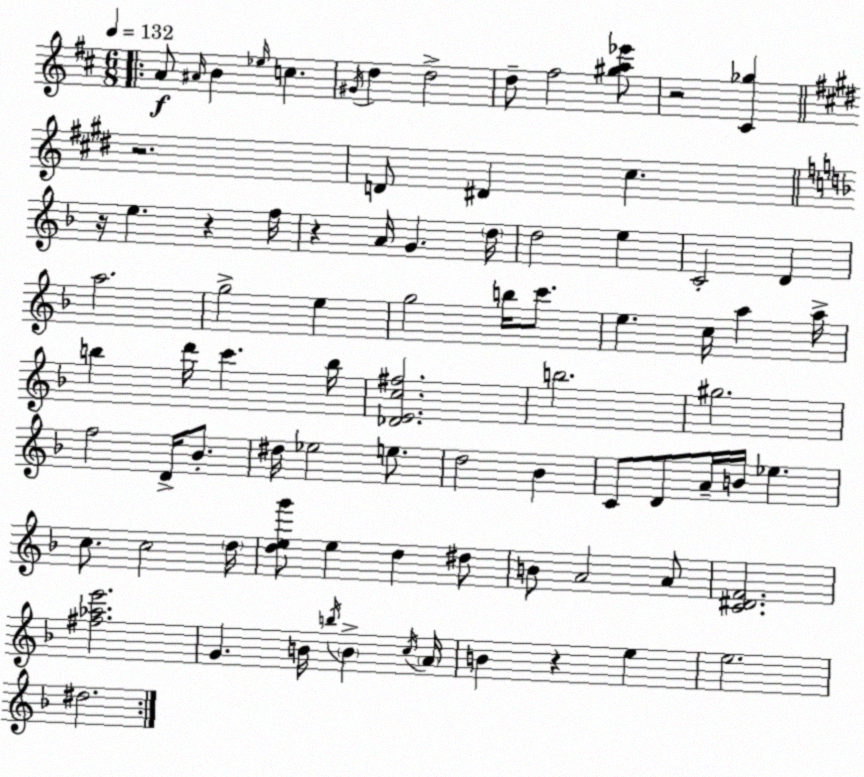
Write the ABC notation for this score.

X:1
T:
M:6/8
L:1/8
Q:1/4=132
K:D
|: !f!A {^A/2} B2 {_e/2} =c3 | {/^G/2} d2 !accent!d4 | !tenuto!d f4 [^ga_e'] | z4 [C_g]2 ||
K:E
z6 | =D ^D2 c3 ||
K:F
z/2 e3 z2 f/2 | z2 A/2 G3 d/2 | d4 e2 | .C4 D2 |
a6 | !accent!g4 e2 | g4 =b/2 c'3/2 | e3 c/2 a2 !accent!a/2 |
=b2 d'/2 c'3 =b/2 | [_DEc^f]6 | =b6 | ^g6 |
f4 !accent!D/2 .B3/2 | ^d/2 _e4 =e3/2 | d4 B2 | C D !tenuto!A/2 =B/2 _e3 |
c3/2 c4 d/2 | [deg'] e2 d2 ^d | =B A4 A | [C^DF]6 |
[^f_ae']6 | G3 =B/2 {/=b/2} !accent!=B2 {/c/2} A/2 | =B2 z2 e2 | e6 |
^d6 :|